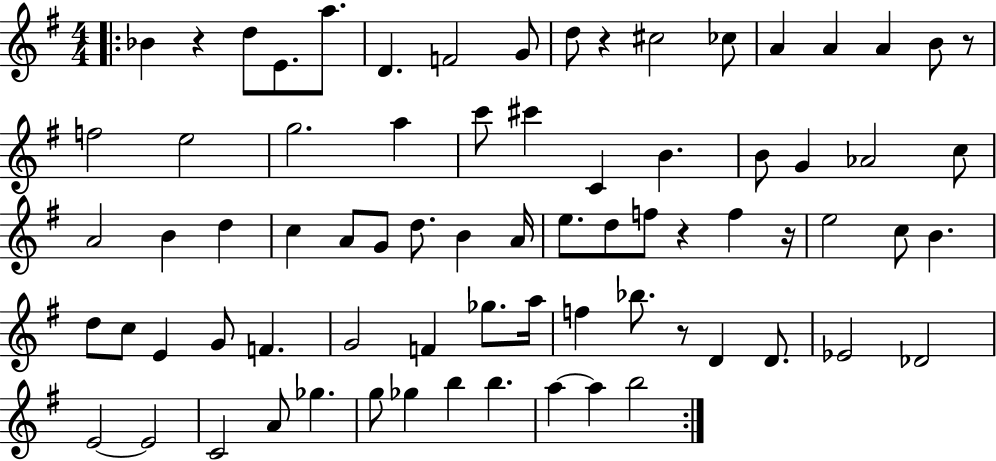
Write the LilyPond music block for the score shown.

{
  \clef treble
  \numericTimeSignature
  \time 4/4
  \key g \major
  \repeat volta 2 { \bar ".|:" bes'4 r4 d''8 e'8. a''8. | d'4. f'2 g'8 | d''8 r4 cis''2 ces''8 | a'4 a'4 a'4 b'8 r8 | \break f''2 e''2 | g''2. a''4 | c'''8 cis'''4 c'4 b'4. | b'8 g'4 aes'2 c''8 | \break a'2 b'4 d''4 | c''4 a'8 g'8 d''8. b'4 a'16 | e''8. d''8 f''8 r4 f''4 r16 | e''2 c''8 b'4. | \break d''8 c''8 e'4 g'8 f'4. | g'2 f'4 ges''8. a''16 | f''4 bes''8. r8 d'4 d'8. | ees'2 des'2 | \break e'2~ e'2 | c'2 a'8 ges''4. | g''8 ges''4 b''4 b''4. | a''4~ a''4 b''2 | \break }
}